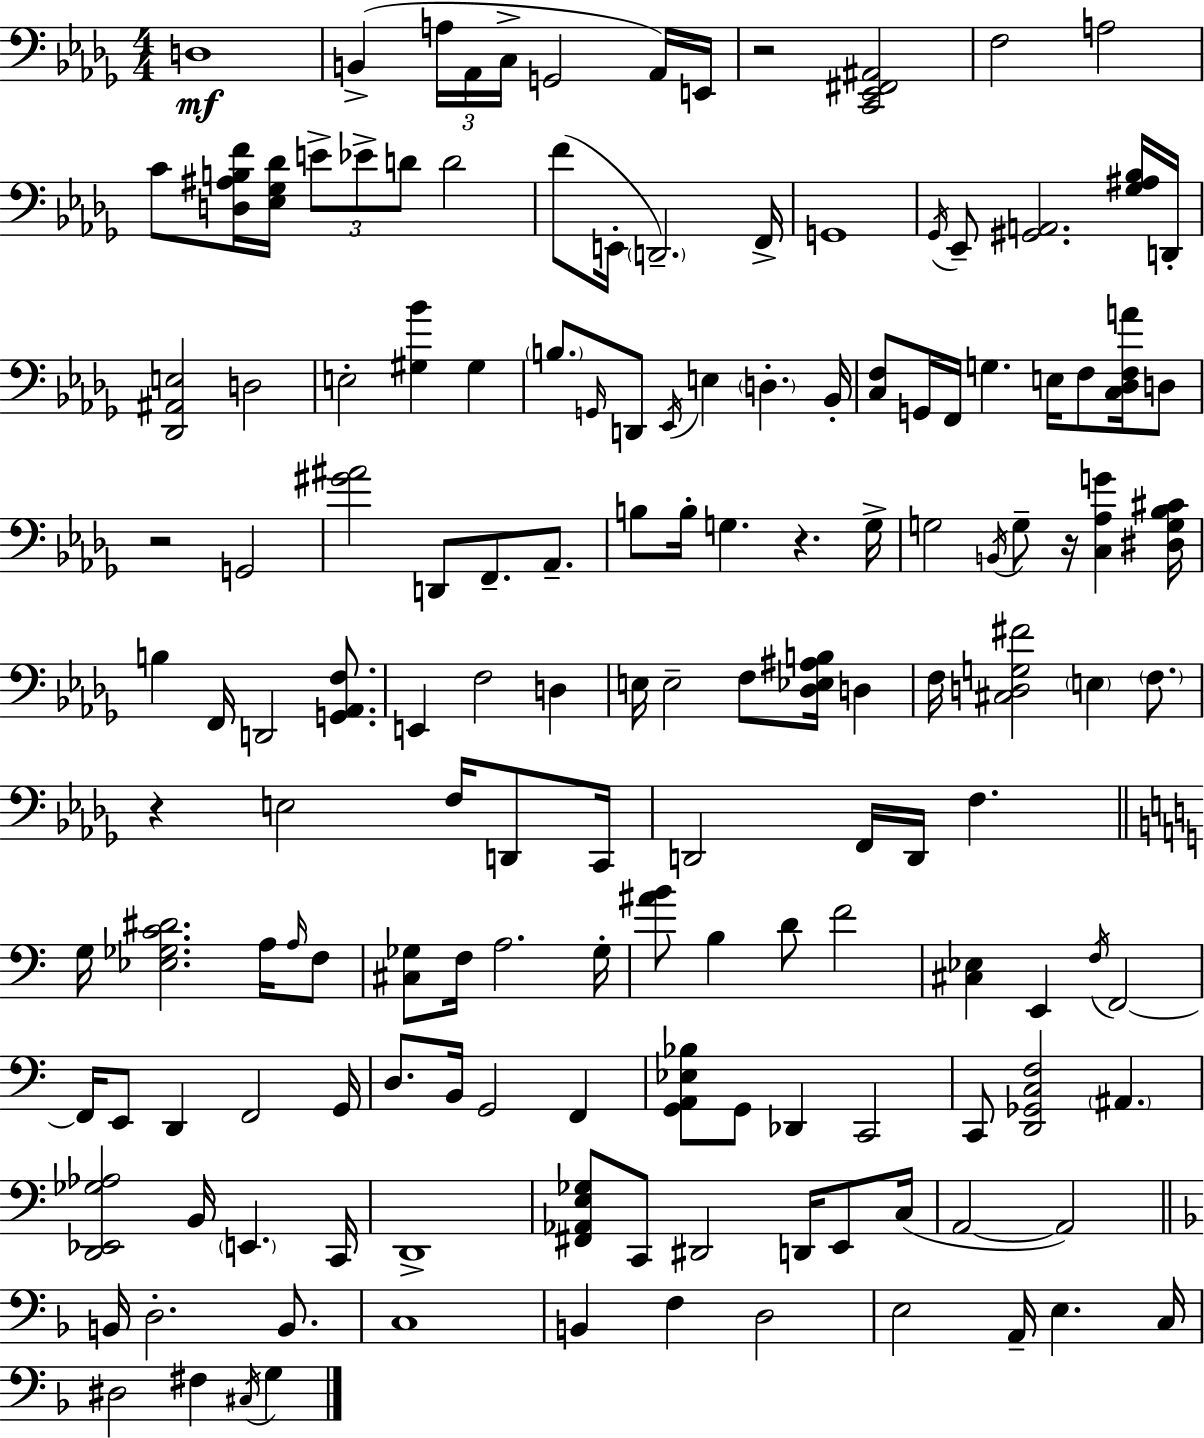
{
  \clef bass
  \numericTimeSignature
  \time 4/4
  \key bes \minor
  d1\mf | b,4->( \tuplet 3/2 { a16 aes,16 c16-> } g,2 aes,16) e,16 | r2 <c, ees, fis, ais,>2 | f2 a2 | \break c'8 <d ais b f'>16 <ees ges des'>16 \tuplet 3/2 { e'8-> ees'8-> d'8 } d'2 | f'8( e,16-. \parenthesize d,2.--) f,16-> | g,1 | \acciaccatura { ges,16 } ees,8-- <gis, a,>2. <ges ais bes>16 d,16-. | \break <des, ais, e>2 d2 | e2-. <gis bes'>4 gis4 | \parenthesize b8. \grace { g,16 } d,8 \acciaccatura { ees,16 } e4 \parenthesize d4.-. bes,16-. | <c f>8 g,16 f,16 g4. e16 f8 <c des f a'>16 d8 | \break r2 g,2 | <gis' ais'>2 d,8 f,8.-- aes,8.-- | b8 b16-. g4. r4. g16-> | g2 \acciaccatura { b,16 } g8-- r16 <c aes g'>4 <dis g bes cis'>16 | \break b4 f,16 d,2 <g, aes, f>8. | e,4 f2 d4 | e16 e2-- f8 <des ees ais b>16 d4 | f16 <cis d g fis'>2 \parenthesize e4 \parenthesize f8. | \break r4 e2 f16 d,8 c,16 | d,2 f,16 d,16 f4. | \bar "||" \break \key a \minor g16 <ees ges c' dis'>2. a16 \grace { a16 } f8 | <cis ges>8 f16 a2. ges16-. | <ais' b'>8 b4 d'8 f'2 | <cis ees>4 e,4 \acciaccatura { f16 } f,2~ | \break f,16 e,8 d,4 f,2 g,16 | d8. b,16 g,2 f,4 | <g, a, ees bes>8 g,8 des,4 c,2 | c,8 <d, ges, c f>2 \parenthesize ais,4. | \break <d, ees, ges aes>2 b,16 \parenthesize e,4. c,16 | d,1-> | <fis, aes, e ges>8 c,8 dis,2 d,16 e,8 c16( | a,2~ a,2) | \break \bar "||" \break \key f \major b,16 d2.-. b,8. | c1 | b,4 f4 d2 | e2 a,16-- e4. c16 | \break dis2 fis4 \acciaccatura { cis16 } g4 | \bar "|."
}